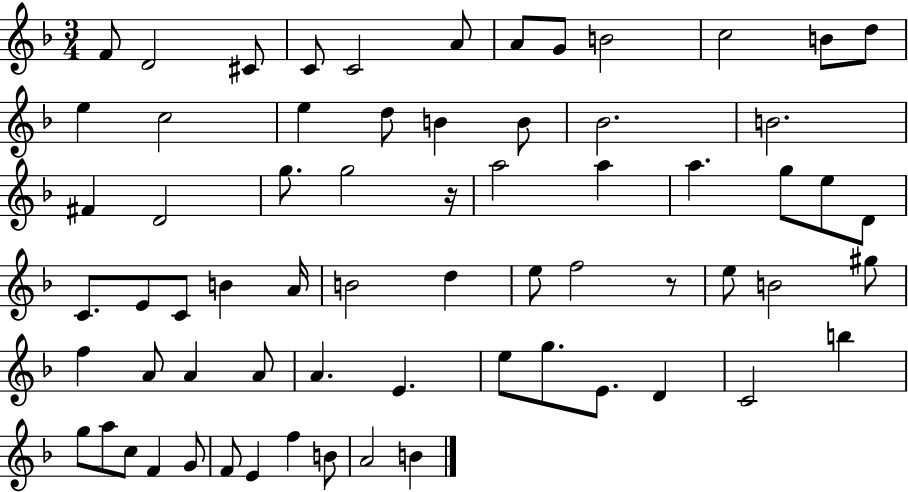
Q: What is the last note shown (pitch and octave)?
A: B4